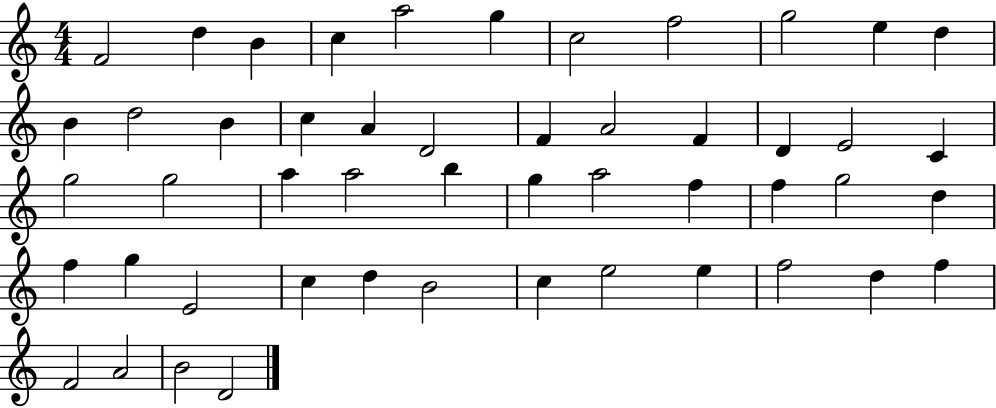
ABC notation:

X:1
T:
M:4/4
L:1/8
K:C
F4 d2 B2 | c2 a4 g2 | c4 f4 | g4 e2 d2 |
B2 d4 B2 | c2 A2 D4 | F2 A4 F2 | D2 E4 C2 |
g4 g4 | a2 a4 b2 | g2 a4 f2 | f2 g4 d2 |
f2 g2 E4 | c2 d2 B4 | c2 e4 e2 | f4 d2 f2 |
F4 A4 | B4 D4 |]